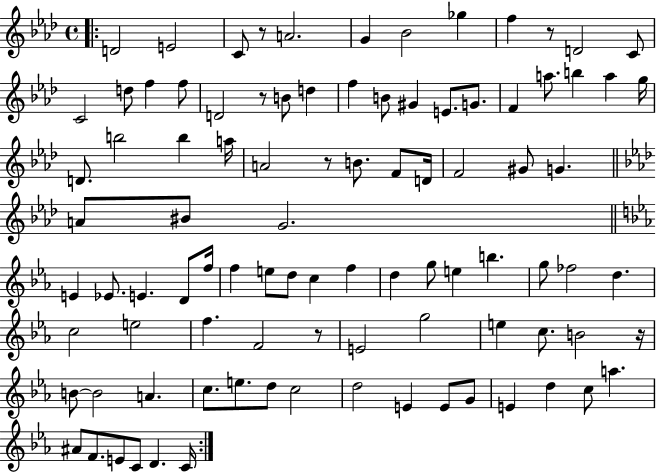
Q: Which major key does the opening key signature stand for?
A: Ab major